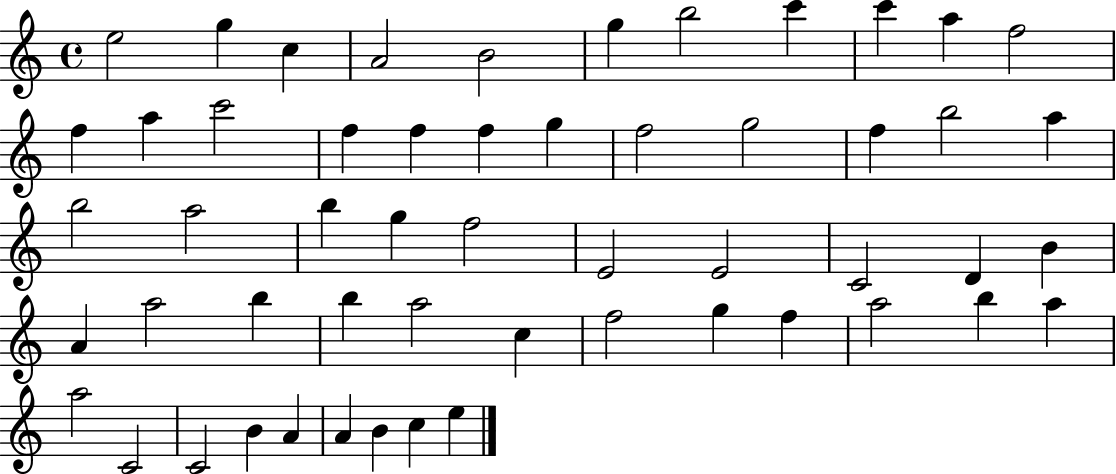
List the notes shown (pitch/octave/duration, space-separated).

E5/h G5/q C5/q A4/h B4/h G5/q B5/h C6/q C6/q A5/q F5/h F5/q A5/q C6/h F5/q F5/q F5/q G5/q F5/h G5/h F5/q B5/h A5/q B5/h A5/h B5/q G5/q F5/h E4/h E4/h C4/h D4/q B4/q A4/q A5/h B5/q B5/q A5/h C5/q F5/h G5/q F5/q A5/h B5/q A5/q A5/h C4/h C4/h B4/q A4/q A4/q B4/q C5/q E5/q